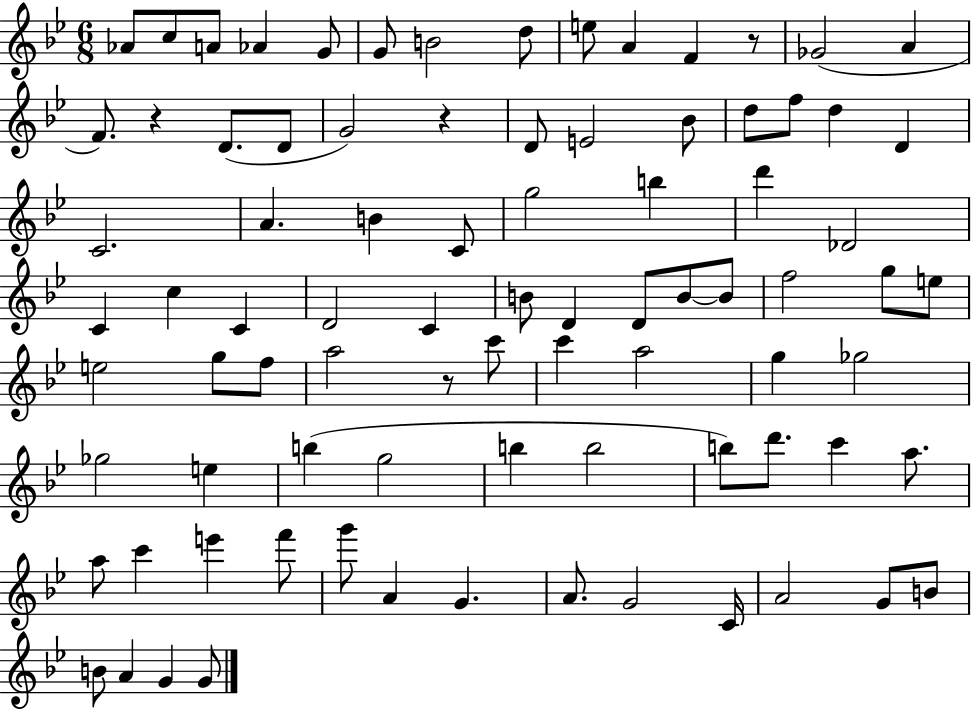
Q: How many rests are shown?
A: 4